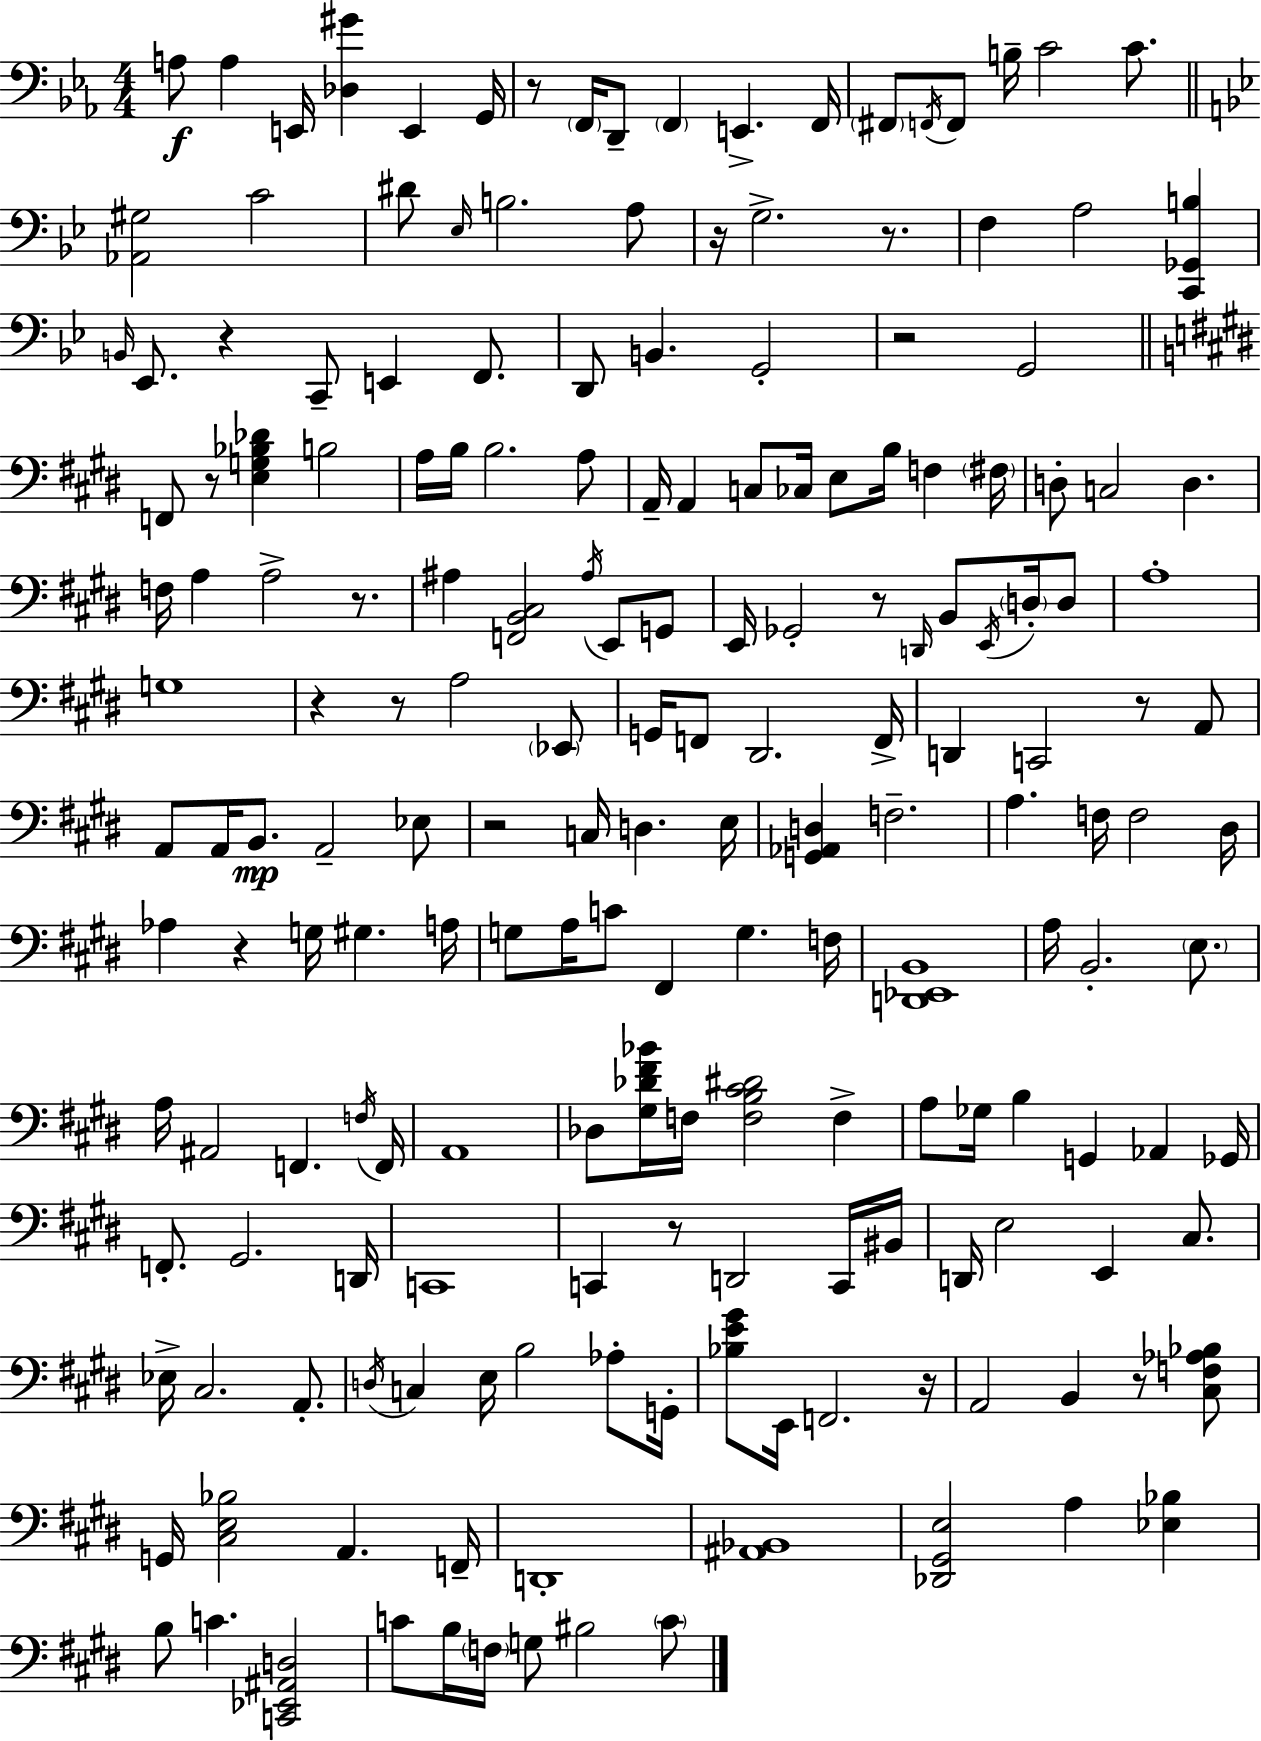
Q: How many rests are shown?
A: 16